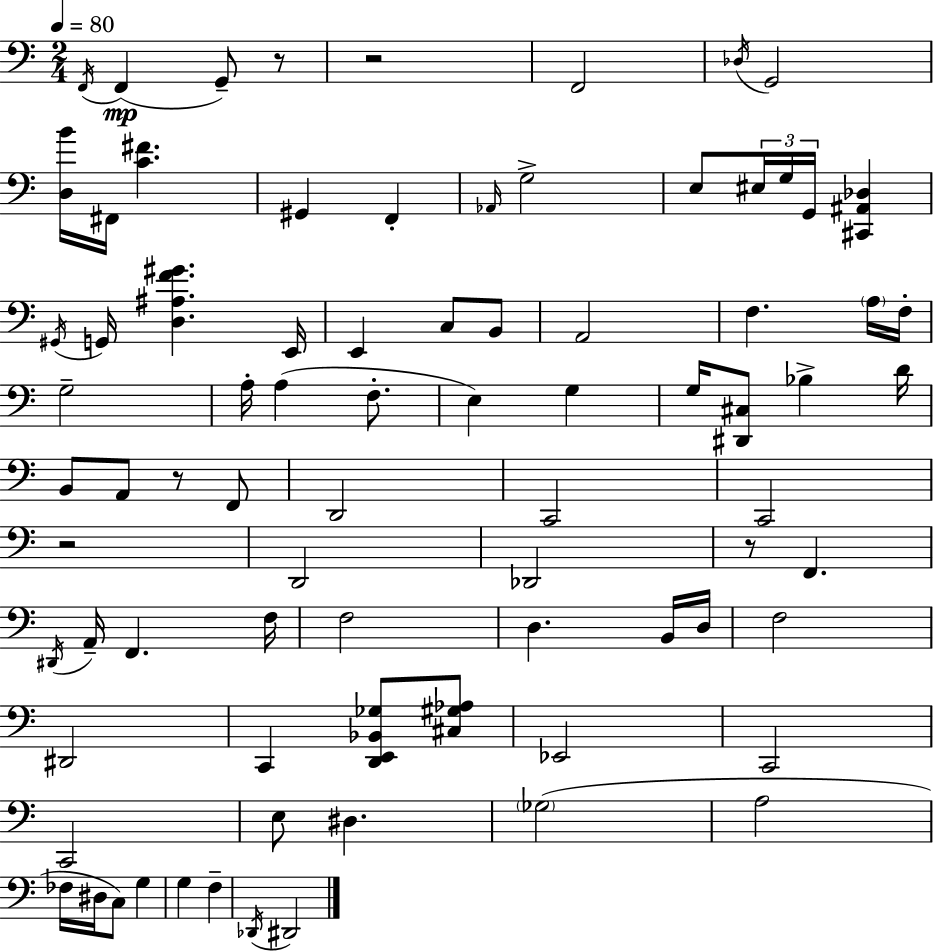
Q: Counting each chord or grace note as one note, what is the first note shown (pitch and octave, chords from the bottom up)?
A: F2